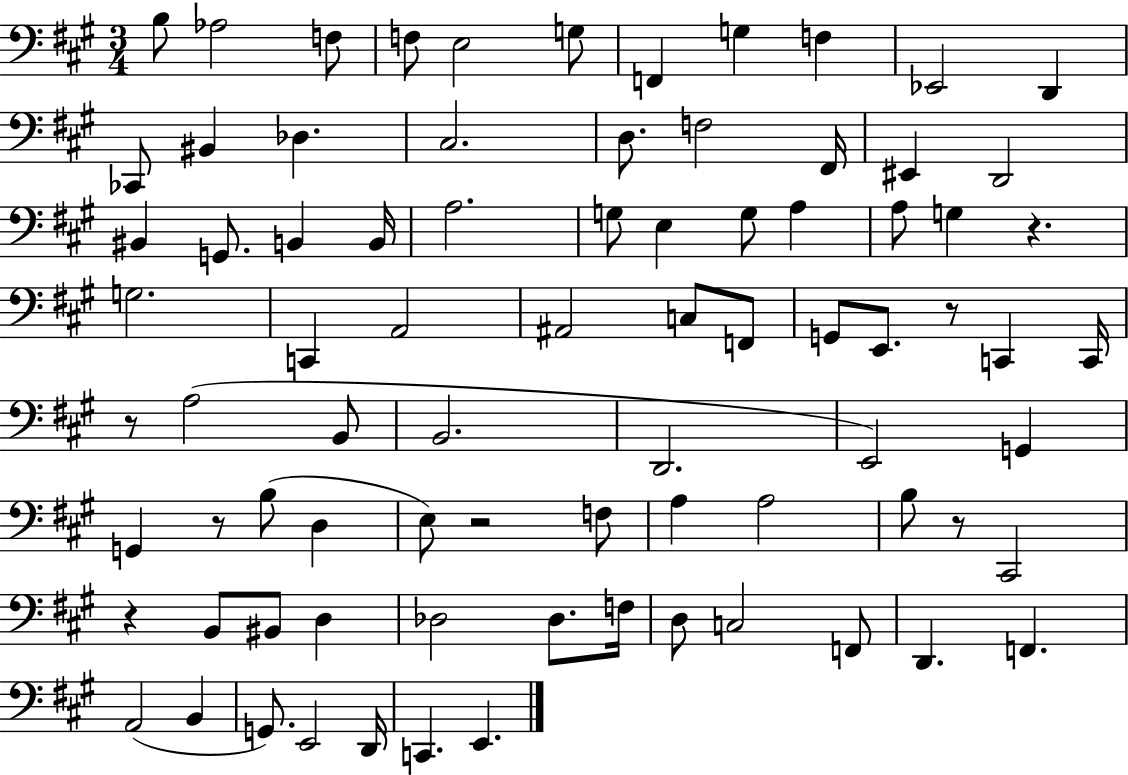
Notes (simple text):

B3/e Ab3/h F3/e F3/e E3/h G3/e F2/q G3/q F3/q Eb2/h D2/q Cb2/e B#2/q Db3/q. C#3/h. D3/e. F3/h F#2/s E#2/q D2/h B#2/q G2/e. B2/q B2/s A3/h. G3/e E3/q G3/e A3/q A3/e G3/q R/q. G3/h. C2/q A2/h A#2/h C3/e F2/e G2/e E2/e. R/e C2/q C2/s R/e A3/h B2/e B2/h. D2/h. E2/h G2/q G2/q R/e B3/e D3/q E3/e R/h F3/e A3/q A3/h B3/e R/e C#2/h R/q B2/e B#2/e D3/q Db3/h Db3/e. F3/s D3/e C3/h F2/e D2/q. F2/q. A2/h B2/q G2/e. E2/h D2/s C2/q. E2/q.